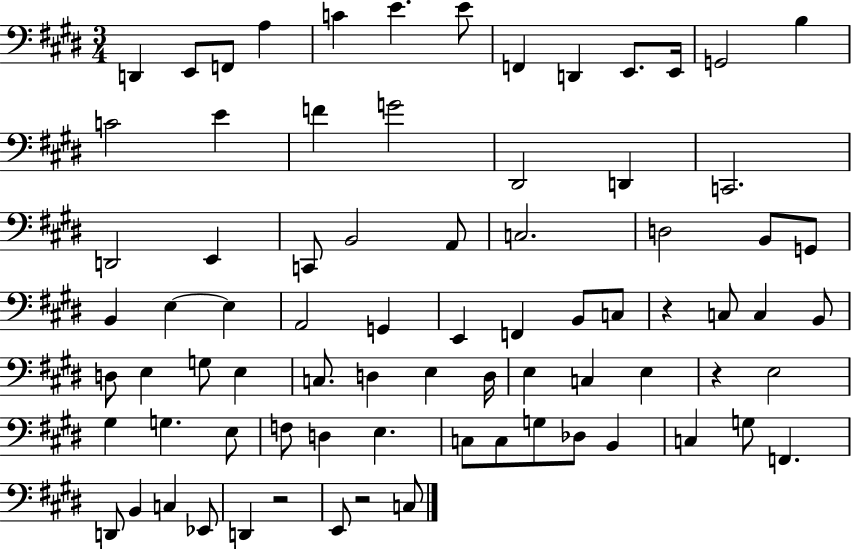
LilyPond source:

{
  \clef bass
  \numericTimeSignature
  \time 3/4
  \key e \major
  d,4 e,8 f,8 a4 | c'4 e'4. e'8 | f,4 d,4 e,8. e,16 | g,2 b4 | \break c'2 e'4 | f'4 g'2 | dis,2 d,4 | c,2. | \break d,2 e,4 | c,8 b,2 a,8 | c2. | d2 b,8 g,8 | \break b,4 e4~ e4 | a,2 g,4 | e,4 f,4 b,8 c8 | r4 c8 c4 b,8 | \break d8 e4 g8 e4 | c8. d4 e4 d16 | e4 c4 e4 | r4 e2 | \break gis4 g4. e8 | f8 d4 e4. | c8 c8 g8 des8 b,4 | c4 g8 f,4. | \break d,8 b,4 c4 ees,8 | d,4 r2 | e,8 r2 c8 | \bar "|."
}